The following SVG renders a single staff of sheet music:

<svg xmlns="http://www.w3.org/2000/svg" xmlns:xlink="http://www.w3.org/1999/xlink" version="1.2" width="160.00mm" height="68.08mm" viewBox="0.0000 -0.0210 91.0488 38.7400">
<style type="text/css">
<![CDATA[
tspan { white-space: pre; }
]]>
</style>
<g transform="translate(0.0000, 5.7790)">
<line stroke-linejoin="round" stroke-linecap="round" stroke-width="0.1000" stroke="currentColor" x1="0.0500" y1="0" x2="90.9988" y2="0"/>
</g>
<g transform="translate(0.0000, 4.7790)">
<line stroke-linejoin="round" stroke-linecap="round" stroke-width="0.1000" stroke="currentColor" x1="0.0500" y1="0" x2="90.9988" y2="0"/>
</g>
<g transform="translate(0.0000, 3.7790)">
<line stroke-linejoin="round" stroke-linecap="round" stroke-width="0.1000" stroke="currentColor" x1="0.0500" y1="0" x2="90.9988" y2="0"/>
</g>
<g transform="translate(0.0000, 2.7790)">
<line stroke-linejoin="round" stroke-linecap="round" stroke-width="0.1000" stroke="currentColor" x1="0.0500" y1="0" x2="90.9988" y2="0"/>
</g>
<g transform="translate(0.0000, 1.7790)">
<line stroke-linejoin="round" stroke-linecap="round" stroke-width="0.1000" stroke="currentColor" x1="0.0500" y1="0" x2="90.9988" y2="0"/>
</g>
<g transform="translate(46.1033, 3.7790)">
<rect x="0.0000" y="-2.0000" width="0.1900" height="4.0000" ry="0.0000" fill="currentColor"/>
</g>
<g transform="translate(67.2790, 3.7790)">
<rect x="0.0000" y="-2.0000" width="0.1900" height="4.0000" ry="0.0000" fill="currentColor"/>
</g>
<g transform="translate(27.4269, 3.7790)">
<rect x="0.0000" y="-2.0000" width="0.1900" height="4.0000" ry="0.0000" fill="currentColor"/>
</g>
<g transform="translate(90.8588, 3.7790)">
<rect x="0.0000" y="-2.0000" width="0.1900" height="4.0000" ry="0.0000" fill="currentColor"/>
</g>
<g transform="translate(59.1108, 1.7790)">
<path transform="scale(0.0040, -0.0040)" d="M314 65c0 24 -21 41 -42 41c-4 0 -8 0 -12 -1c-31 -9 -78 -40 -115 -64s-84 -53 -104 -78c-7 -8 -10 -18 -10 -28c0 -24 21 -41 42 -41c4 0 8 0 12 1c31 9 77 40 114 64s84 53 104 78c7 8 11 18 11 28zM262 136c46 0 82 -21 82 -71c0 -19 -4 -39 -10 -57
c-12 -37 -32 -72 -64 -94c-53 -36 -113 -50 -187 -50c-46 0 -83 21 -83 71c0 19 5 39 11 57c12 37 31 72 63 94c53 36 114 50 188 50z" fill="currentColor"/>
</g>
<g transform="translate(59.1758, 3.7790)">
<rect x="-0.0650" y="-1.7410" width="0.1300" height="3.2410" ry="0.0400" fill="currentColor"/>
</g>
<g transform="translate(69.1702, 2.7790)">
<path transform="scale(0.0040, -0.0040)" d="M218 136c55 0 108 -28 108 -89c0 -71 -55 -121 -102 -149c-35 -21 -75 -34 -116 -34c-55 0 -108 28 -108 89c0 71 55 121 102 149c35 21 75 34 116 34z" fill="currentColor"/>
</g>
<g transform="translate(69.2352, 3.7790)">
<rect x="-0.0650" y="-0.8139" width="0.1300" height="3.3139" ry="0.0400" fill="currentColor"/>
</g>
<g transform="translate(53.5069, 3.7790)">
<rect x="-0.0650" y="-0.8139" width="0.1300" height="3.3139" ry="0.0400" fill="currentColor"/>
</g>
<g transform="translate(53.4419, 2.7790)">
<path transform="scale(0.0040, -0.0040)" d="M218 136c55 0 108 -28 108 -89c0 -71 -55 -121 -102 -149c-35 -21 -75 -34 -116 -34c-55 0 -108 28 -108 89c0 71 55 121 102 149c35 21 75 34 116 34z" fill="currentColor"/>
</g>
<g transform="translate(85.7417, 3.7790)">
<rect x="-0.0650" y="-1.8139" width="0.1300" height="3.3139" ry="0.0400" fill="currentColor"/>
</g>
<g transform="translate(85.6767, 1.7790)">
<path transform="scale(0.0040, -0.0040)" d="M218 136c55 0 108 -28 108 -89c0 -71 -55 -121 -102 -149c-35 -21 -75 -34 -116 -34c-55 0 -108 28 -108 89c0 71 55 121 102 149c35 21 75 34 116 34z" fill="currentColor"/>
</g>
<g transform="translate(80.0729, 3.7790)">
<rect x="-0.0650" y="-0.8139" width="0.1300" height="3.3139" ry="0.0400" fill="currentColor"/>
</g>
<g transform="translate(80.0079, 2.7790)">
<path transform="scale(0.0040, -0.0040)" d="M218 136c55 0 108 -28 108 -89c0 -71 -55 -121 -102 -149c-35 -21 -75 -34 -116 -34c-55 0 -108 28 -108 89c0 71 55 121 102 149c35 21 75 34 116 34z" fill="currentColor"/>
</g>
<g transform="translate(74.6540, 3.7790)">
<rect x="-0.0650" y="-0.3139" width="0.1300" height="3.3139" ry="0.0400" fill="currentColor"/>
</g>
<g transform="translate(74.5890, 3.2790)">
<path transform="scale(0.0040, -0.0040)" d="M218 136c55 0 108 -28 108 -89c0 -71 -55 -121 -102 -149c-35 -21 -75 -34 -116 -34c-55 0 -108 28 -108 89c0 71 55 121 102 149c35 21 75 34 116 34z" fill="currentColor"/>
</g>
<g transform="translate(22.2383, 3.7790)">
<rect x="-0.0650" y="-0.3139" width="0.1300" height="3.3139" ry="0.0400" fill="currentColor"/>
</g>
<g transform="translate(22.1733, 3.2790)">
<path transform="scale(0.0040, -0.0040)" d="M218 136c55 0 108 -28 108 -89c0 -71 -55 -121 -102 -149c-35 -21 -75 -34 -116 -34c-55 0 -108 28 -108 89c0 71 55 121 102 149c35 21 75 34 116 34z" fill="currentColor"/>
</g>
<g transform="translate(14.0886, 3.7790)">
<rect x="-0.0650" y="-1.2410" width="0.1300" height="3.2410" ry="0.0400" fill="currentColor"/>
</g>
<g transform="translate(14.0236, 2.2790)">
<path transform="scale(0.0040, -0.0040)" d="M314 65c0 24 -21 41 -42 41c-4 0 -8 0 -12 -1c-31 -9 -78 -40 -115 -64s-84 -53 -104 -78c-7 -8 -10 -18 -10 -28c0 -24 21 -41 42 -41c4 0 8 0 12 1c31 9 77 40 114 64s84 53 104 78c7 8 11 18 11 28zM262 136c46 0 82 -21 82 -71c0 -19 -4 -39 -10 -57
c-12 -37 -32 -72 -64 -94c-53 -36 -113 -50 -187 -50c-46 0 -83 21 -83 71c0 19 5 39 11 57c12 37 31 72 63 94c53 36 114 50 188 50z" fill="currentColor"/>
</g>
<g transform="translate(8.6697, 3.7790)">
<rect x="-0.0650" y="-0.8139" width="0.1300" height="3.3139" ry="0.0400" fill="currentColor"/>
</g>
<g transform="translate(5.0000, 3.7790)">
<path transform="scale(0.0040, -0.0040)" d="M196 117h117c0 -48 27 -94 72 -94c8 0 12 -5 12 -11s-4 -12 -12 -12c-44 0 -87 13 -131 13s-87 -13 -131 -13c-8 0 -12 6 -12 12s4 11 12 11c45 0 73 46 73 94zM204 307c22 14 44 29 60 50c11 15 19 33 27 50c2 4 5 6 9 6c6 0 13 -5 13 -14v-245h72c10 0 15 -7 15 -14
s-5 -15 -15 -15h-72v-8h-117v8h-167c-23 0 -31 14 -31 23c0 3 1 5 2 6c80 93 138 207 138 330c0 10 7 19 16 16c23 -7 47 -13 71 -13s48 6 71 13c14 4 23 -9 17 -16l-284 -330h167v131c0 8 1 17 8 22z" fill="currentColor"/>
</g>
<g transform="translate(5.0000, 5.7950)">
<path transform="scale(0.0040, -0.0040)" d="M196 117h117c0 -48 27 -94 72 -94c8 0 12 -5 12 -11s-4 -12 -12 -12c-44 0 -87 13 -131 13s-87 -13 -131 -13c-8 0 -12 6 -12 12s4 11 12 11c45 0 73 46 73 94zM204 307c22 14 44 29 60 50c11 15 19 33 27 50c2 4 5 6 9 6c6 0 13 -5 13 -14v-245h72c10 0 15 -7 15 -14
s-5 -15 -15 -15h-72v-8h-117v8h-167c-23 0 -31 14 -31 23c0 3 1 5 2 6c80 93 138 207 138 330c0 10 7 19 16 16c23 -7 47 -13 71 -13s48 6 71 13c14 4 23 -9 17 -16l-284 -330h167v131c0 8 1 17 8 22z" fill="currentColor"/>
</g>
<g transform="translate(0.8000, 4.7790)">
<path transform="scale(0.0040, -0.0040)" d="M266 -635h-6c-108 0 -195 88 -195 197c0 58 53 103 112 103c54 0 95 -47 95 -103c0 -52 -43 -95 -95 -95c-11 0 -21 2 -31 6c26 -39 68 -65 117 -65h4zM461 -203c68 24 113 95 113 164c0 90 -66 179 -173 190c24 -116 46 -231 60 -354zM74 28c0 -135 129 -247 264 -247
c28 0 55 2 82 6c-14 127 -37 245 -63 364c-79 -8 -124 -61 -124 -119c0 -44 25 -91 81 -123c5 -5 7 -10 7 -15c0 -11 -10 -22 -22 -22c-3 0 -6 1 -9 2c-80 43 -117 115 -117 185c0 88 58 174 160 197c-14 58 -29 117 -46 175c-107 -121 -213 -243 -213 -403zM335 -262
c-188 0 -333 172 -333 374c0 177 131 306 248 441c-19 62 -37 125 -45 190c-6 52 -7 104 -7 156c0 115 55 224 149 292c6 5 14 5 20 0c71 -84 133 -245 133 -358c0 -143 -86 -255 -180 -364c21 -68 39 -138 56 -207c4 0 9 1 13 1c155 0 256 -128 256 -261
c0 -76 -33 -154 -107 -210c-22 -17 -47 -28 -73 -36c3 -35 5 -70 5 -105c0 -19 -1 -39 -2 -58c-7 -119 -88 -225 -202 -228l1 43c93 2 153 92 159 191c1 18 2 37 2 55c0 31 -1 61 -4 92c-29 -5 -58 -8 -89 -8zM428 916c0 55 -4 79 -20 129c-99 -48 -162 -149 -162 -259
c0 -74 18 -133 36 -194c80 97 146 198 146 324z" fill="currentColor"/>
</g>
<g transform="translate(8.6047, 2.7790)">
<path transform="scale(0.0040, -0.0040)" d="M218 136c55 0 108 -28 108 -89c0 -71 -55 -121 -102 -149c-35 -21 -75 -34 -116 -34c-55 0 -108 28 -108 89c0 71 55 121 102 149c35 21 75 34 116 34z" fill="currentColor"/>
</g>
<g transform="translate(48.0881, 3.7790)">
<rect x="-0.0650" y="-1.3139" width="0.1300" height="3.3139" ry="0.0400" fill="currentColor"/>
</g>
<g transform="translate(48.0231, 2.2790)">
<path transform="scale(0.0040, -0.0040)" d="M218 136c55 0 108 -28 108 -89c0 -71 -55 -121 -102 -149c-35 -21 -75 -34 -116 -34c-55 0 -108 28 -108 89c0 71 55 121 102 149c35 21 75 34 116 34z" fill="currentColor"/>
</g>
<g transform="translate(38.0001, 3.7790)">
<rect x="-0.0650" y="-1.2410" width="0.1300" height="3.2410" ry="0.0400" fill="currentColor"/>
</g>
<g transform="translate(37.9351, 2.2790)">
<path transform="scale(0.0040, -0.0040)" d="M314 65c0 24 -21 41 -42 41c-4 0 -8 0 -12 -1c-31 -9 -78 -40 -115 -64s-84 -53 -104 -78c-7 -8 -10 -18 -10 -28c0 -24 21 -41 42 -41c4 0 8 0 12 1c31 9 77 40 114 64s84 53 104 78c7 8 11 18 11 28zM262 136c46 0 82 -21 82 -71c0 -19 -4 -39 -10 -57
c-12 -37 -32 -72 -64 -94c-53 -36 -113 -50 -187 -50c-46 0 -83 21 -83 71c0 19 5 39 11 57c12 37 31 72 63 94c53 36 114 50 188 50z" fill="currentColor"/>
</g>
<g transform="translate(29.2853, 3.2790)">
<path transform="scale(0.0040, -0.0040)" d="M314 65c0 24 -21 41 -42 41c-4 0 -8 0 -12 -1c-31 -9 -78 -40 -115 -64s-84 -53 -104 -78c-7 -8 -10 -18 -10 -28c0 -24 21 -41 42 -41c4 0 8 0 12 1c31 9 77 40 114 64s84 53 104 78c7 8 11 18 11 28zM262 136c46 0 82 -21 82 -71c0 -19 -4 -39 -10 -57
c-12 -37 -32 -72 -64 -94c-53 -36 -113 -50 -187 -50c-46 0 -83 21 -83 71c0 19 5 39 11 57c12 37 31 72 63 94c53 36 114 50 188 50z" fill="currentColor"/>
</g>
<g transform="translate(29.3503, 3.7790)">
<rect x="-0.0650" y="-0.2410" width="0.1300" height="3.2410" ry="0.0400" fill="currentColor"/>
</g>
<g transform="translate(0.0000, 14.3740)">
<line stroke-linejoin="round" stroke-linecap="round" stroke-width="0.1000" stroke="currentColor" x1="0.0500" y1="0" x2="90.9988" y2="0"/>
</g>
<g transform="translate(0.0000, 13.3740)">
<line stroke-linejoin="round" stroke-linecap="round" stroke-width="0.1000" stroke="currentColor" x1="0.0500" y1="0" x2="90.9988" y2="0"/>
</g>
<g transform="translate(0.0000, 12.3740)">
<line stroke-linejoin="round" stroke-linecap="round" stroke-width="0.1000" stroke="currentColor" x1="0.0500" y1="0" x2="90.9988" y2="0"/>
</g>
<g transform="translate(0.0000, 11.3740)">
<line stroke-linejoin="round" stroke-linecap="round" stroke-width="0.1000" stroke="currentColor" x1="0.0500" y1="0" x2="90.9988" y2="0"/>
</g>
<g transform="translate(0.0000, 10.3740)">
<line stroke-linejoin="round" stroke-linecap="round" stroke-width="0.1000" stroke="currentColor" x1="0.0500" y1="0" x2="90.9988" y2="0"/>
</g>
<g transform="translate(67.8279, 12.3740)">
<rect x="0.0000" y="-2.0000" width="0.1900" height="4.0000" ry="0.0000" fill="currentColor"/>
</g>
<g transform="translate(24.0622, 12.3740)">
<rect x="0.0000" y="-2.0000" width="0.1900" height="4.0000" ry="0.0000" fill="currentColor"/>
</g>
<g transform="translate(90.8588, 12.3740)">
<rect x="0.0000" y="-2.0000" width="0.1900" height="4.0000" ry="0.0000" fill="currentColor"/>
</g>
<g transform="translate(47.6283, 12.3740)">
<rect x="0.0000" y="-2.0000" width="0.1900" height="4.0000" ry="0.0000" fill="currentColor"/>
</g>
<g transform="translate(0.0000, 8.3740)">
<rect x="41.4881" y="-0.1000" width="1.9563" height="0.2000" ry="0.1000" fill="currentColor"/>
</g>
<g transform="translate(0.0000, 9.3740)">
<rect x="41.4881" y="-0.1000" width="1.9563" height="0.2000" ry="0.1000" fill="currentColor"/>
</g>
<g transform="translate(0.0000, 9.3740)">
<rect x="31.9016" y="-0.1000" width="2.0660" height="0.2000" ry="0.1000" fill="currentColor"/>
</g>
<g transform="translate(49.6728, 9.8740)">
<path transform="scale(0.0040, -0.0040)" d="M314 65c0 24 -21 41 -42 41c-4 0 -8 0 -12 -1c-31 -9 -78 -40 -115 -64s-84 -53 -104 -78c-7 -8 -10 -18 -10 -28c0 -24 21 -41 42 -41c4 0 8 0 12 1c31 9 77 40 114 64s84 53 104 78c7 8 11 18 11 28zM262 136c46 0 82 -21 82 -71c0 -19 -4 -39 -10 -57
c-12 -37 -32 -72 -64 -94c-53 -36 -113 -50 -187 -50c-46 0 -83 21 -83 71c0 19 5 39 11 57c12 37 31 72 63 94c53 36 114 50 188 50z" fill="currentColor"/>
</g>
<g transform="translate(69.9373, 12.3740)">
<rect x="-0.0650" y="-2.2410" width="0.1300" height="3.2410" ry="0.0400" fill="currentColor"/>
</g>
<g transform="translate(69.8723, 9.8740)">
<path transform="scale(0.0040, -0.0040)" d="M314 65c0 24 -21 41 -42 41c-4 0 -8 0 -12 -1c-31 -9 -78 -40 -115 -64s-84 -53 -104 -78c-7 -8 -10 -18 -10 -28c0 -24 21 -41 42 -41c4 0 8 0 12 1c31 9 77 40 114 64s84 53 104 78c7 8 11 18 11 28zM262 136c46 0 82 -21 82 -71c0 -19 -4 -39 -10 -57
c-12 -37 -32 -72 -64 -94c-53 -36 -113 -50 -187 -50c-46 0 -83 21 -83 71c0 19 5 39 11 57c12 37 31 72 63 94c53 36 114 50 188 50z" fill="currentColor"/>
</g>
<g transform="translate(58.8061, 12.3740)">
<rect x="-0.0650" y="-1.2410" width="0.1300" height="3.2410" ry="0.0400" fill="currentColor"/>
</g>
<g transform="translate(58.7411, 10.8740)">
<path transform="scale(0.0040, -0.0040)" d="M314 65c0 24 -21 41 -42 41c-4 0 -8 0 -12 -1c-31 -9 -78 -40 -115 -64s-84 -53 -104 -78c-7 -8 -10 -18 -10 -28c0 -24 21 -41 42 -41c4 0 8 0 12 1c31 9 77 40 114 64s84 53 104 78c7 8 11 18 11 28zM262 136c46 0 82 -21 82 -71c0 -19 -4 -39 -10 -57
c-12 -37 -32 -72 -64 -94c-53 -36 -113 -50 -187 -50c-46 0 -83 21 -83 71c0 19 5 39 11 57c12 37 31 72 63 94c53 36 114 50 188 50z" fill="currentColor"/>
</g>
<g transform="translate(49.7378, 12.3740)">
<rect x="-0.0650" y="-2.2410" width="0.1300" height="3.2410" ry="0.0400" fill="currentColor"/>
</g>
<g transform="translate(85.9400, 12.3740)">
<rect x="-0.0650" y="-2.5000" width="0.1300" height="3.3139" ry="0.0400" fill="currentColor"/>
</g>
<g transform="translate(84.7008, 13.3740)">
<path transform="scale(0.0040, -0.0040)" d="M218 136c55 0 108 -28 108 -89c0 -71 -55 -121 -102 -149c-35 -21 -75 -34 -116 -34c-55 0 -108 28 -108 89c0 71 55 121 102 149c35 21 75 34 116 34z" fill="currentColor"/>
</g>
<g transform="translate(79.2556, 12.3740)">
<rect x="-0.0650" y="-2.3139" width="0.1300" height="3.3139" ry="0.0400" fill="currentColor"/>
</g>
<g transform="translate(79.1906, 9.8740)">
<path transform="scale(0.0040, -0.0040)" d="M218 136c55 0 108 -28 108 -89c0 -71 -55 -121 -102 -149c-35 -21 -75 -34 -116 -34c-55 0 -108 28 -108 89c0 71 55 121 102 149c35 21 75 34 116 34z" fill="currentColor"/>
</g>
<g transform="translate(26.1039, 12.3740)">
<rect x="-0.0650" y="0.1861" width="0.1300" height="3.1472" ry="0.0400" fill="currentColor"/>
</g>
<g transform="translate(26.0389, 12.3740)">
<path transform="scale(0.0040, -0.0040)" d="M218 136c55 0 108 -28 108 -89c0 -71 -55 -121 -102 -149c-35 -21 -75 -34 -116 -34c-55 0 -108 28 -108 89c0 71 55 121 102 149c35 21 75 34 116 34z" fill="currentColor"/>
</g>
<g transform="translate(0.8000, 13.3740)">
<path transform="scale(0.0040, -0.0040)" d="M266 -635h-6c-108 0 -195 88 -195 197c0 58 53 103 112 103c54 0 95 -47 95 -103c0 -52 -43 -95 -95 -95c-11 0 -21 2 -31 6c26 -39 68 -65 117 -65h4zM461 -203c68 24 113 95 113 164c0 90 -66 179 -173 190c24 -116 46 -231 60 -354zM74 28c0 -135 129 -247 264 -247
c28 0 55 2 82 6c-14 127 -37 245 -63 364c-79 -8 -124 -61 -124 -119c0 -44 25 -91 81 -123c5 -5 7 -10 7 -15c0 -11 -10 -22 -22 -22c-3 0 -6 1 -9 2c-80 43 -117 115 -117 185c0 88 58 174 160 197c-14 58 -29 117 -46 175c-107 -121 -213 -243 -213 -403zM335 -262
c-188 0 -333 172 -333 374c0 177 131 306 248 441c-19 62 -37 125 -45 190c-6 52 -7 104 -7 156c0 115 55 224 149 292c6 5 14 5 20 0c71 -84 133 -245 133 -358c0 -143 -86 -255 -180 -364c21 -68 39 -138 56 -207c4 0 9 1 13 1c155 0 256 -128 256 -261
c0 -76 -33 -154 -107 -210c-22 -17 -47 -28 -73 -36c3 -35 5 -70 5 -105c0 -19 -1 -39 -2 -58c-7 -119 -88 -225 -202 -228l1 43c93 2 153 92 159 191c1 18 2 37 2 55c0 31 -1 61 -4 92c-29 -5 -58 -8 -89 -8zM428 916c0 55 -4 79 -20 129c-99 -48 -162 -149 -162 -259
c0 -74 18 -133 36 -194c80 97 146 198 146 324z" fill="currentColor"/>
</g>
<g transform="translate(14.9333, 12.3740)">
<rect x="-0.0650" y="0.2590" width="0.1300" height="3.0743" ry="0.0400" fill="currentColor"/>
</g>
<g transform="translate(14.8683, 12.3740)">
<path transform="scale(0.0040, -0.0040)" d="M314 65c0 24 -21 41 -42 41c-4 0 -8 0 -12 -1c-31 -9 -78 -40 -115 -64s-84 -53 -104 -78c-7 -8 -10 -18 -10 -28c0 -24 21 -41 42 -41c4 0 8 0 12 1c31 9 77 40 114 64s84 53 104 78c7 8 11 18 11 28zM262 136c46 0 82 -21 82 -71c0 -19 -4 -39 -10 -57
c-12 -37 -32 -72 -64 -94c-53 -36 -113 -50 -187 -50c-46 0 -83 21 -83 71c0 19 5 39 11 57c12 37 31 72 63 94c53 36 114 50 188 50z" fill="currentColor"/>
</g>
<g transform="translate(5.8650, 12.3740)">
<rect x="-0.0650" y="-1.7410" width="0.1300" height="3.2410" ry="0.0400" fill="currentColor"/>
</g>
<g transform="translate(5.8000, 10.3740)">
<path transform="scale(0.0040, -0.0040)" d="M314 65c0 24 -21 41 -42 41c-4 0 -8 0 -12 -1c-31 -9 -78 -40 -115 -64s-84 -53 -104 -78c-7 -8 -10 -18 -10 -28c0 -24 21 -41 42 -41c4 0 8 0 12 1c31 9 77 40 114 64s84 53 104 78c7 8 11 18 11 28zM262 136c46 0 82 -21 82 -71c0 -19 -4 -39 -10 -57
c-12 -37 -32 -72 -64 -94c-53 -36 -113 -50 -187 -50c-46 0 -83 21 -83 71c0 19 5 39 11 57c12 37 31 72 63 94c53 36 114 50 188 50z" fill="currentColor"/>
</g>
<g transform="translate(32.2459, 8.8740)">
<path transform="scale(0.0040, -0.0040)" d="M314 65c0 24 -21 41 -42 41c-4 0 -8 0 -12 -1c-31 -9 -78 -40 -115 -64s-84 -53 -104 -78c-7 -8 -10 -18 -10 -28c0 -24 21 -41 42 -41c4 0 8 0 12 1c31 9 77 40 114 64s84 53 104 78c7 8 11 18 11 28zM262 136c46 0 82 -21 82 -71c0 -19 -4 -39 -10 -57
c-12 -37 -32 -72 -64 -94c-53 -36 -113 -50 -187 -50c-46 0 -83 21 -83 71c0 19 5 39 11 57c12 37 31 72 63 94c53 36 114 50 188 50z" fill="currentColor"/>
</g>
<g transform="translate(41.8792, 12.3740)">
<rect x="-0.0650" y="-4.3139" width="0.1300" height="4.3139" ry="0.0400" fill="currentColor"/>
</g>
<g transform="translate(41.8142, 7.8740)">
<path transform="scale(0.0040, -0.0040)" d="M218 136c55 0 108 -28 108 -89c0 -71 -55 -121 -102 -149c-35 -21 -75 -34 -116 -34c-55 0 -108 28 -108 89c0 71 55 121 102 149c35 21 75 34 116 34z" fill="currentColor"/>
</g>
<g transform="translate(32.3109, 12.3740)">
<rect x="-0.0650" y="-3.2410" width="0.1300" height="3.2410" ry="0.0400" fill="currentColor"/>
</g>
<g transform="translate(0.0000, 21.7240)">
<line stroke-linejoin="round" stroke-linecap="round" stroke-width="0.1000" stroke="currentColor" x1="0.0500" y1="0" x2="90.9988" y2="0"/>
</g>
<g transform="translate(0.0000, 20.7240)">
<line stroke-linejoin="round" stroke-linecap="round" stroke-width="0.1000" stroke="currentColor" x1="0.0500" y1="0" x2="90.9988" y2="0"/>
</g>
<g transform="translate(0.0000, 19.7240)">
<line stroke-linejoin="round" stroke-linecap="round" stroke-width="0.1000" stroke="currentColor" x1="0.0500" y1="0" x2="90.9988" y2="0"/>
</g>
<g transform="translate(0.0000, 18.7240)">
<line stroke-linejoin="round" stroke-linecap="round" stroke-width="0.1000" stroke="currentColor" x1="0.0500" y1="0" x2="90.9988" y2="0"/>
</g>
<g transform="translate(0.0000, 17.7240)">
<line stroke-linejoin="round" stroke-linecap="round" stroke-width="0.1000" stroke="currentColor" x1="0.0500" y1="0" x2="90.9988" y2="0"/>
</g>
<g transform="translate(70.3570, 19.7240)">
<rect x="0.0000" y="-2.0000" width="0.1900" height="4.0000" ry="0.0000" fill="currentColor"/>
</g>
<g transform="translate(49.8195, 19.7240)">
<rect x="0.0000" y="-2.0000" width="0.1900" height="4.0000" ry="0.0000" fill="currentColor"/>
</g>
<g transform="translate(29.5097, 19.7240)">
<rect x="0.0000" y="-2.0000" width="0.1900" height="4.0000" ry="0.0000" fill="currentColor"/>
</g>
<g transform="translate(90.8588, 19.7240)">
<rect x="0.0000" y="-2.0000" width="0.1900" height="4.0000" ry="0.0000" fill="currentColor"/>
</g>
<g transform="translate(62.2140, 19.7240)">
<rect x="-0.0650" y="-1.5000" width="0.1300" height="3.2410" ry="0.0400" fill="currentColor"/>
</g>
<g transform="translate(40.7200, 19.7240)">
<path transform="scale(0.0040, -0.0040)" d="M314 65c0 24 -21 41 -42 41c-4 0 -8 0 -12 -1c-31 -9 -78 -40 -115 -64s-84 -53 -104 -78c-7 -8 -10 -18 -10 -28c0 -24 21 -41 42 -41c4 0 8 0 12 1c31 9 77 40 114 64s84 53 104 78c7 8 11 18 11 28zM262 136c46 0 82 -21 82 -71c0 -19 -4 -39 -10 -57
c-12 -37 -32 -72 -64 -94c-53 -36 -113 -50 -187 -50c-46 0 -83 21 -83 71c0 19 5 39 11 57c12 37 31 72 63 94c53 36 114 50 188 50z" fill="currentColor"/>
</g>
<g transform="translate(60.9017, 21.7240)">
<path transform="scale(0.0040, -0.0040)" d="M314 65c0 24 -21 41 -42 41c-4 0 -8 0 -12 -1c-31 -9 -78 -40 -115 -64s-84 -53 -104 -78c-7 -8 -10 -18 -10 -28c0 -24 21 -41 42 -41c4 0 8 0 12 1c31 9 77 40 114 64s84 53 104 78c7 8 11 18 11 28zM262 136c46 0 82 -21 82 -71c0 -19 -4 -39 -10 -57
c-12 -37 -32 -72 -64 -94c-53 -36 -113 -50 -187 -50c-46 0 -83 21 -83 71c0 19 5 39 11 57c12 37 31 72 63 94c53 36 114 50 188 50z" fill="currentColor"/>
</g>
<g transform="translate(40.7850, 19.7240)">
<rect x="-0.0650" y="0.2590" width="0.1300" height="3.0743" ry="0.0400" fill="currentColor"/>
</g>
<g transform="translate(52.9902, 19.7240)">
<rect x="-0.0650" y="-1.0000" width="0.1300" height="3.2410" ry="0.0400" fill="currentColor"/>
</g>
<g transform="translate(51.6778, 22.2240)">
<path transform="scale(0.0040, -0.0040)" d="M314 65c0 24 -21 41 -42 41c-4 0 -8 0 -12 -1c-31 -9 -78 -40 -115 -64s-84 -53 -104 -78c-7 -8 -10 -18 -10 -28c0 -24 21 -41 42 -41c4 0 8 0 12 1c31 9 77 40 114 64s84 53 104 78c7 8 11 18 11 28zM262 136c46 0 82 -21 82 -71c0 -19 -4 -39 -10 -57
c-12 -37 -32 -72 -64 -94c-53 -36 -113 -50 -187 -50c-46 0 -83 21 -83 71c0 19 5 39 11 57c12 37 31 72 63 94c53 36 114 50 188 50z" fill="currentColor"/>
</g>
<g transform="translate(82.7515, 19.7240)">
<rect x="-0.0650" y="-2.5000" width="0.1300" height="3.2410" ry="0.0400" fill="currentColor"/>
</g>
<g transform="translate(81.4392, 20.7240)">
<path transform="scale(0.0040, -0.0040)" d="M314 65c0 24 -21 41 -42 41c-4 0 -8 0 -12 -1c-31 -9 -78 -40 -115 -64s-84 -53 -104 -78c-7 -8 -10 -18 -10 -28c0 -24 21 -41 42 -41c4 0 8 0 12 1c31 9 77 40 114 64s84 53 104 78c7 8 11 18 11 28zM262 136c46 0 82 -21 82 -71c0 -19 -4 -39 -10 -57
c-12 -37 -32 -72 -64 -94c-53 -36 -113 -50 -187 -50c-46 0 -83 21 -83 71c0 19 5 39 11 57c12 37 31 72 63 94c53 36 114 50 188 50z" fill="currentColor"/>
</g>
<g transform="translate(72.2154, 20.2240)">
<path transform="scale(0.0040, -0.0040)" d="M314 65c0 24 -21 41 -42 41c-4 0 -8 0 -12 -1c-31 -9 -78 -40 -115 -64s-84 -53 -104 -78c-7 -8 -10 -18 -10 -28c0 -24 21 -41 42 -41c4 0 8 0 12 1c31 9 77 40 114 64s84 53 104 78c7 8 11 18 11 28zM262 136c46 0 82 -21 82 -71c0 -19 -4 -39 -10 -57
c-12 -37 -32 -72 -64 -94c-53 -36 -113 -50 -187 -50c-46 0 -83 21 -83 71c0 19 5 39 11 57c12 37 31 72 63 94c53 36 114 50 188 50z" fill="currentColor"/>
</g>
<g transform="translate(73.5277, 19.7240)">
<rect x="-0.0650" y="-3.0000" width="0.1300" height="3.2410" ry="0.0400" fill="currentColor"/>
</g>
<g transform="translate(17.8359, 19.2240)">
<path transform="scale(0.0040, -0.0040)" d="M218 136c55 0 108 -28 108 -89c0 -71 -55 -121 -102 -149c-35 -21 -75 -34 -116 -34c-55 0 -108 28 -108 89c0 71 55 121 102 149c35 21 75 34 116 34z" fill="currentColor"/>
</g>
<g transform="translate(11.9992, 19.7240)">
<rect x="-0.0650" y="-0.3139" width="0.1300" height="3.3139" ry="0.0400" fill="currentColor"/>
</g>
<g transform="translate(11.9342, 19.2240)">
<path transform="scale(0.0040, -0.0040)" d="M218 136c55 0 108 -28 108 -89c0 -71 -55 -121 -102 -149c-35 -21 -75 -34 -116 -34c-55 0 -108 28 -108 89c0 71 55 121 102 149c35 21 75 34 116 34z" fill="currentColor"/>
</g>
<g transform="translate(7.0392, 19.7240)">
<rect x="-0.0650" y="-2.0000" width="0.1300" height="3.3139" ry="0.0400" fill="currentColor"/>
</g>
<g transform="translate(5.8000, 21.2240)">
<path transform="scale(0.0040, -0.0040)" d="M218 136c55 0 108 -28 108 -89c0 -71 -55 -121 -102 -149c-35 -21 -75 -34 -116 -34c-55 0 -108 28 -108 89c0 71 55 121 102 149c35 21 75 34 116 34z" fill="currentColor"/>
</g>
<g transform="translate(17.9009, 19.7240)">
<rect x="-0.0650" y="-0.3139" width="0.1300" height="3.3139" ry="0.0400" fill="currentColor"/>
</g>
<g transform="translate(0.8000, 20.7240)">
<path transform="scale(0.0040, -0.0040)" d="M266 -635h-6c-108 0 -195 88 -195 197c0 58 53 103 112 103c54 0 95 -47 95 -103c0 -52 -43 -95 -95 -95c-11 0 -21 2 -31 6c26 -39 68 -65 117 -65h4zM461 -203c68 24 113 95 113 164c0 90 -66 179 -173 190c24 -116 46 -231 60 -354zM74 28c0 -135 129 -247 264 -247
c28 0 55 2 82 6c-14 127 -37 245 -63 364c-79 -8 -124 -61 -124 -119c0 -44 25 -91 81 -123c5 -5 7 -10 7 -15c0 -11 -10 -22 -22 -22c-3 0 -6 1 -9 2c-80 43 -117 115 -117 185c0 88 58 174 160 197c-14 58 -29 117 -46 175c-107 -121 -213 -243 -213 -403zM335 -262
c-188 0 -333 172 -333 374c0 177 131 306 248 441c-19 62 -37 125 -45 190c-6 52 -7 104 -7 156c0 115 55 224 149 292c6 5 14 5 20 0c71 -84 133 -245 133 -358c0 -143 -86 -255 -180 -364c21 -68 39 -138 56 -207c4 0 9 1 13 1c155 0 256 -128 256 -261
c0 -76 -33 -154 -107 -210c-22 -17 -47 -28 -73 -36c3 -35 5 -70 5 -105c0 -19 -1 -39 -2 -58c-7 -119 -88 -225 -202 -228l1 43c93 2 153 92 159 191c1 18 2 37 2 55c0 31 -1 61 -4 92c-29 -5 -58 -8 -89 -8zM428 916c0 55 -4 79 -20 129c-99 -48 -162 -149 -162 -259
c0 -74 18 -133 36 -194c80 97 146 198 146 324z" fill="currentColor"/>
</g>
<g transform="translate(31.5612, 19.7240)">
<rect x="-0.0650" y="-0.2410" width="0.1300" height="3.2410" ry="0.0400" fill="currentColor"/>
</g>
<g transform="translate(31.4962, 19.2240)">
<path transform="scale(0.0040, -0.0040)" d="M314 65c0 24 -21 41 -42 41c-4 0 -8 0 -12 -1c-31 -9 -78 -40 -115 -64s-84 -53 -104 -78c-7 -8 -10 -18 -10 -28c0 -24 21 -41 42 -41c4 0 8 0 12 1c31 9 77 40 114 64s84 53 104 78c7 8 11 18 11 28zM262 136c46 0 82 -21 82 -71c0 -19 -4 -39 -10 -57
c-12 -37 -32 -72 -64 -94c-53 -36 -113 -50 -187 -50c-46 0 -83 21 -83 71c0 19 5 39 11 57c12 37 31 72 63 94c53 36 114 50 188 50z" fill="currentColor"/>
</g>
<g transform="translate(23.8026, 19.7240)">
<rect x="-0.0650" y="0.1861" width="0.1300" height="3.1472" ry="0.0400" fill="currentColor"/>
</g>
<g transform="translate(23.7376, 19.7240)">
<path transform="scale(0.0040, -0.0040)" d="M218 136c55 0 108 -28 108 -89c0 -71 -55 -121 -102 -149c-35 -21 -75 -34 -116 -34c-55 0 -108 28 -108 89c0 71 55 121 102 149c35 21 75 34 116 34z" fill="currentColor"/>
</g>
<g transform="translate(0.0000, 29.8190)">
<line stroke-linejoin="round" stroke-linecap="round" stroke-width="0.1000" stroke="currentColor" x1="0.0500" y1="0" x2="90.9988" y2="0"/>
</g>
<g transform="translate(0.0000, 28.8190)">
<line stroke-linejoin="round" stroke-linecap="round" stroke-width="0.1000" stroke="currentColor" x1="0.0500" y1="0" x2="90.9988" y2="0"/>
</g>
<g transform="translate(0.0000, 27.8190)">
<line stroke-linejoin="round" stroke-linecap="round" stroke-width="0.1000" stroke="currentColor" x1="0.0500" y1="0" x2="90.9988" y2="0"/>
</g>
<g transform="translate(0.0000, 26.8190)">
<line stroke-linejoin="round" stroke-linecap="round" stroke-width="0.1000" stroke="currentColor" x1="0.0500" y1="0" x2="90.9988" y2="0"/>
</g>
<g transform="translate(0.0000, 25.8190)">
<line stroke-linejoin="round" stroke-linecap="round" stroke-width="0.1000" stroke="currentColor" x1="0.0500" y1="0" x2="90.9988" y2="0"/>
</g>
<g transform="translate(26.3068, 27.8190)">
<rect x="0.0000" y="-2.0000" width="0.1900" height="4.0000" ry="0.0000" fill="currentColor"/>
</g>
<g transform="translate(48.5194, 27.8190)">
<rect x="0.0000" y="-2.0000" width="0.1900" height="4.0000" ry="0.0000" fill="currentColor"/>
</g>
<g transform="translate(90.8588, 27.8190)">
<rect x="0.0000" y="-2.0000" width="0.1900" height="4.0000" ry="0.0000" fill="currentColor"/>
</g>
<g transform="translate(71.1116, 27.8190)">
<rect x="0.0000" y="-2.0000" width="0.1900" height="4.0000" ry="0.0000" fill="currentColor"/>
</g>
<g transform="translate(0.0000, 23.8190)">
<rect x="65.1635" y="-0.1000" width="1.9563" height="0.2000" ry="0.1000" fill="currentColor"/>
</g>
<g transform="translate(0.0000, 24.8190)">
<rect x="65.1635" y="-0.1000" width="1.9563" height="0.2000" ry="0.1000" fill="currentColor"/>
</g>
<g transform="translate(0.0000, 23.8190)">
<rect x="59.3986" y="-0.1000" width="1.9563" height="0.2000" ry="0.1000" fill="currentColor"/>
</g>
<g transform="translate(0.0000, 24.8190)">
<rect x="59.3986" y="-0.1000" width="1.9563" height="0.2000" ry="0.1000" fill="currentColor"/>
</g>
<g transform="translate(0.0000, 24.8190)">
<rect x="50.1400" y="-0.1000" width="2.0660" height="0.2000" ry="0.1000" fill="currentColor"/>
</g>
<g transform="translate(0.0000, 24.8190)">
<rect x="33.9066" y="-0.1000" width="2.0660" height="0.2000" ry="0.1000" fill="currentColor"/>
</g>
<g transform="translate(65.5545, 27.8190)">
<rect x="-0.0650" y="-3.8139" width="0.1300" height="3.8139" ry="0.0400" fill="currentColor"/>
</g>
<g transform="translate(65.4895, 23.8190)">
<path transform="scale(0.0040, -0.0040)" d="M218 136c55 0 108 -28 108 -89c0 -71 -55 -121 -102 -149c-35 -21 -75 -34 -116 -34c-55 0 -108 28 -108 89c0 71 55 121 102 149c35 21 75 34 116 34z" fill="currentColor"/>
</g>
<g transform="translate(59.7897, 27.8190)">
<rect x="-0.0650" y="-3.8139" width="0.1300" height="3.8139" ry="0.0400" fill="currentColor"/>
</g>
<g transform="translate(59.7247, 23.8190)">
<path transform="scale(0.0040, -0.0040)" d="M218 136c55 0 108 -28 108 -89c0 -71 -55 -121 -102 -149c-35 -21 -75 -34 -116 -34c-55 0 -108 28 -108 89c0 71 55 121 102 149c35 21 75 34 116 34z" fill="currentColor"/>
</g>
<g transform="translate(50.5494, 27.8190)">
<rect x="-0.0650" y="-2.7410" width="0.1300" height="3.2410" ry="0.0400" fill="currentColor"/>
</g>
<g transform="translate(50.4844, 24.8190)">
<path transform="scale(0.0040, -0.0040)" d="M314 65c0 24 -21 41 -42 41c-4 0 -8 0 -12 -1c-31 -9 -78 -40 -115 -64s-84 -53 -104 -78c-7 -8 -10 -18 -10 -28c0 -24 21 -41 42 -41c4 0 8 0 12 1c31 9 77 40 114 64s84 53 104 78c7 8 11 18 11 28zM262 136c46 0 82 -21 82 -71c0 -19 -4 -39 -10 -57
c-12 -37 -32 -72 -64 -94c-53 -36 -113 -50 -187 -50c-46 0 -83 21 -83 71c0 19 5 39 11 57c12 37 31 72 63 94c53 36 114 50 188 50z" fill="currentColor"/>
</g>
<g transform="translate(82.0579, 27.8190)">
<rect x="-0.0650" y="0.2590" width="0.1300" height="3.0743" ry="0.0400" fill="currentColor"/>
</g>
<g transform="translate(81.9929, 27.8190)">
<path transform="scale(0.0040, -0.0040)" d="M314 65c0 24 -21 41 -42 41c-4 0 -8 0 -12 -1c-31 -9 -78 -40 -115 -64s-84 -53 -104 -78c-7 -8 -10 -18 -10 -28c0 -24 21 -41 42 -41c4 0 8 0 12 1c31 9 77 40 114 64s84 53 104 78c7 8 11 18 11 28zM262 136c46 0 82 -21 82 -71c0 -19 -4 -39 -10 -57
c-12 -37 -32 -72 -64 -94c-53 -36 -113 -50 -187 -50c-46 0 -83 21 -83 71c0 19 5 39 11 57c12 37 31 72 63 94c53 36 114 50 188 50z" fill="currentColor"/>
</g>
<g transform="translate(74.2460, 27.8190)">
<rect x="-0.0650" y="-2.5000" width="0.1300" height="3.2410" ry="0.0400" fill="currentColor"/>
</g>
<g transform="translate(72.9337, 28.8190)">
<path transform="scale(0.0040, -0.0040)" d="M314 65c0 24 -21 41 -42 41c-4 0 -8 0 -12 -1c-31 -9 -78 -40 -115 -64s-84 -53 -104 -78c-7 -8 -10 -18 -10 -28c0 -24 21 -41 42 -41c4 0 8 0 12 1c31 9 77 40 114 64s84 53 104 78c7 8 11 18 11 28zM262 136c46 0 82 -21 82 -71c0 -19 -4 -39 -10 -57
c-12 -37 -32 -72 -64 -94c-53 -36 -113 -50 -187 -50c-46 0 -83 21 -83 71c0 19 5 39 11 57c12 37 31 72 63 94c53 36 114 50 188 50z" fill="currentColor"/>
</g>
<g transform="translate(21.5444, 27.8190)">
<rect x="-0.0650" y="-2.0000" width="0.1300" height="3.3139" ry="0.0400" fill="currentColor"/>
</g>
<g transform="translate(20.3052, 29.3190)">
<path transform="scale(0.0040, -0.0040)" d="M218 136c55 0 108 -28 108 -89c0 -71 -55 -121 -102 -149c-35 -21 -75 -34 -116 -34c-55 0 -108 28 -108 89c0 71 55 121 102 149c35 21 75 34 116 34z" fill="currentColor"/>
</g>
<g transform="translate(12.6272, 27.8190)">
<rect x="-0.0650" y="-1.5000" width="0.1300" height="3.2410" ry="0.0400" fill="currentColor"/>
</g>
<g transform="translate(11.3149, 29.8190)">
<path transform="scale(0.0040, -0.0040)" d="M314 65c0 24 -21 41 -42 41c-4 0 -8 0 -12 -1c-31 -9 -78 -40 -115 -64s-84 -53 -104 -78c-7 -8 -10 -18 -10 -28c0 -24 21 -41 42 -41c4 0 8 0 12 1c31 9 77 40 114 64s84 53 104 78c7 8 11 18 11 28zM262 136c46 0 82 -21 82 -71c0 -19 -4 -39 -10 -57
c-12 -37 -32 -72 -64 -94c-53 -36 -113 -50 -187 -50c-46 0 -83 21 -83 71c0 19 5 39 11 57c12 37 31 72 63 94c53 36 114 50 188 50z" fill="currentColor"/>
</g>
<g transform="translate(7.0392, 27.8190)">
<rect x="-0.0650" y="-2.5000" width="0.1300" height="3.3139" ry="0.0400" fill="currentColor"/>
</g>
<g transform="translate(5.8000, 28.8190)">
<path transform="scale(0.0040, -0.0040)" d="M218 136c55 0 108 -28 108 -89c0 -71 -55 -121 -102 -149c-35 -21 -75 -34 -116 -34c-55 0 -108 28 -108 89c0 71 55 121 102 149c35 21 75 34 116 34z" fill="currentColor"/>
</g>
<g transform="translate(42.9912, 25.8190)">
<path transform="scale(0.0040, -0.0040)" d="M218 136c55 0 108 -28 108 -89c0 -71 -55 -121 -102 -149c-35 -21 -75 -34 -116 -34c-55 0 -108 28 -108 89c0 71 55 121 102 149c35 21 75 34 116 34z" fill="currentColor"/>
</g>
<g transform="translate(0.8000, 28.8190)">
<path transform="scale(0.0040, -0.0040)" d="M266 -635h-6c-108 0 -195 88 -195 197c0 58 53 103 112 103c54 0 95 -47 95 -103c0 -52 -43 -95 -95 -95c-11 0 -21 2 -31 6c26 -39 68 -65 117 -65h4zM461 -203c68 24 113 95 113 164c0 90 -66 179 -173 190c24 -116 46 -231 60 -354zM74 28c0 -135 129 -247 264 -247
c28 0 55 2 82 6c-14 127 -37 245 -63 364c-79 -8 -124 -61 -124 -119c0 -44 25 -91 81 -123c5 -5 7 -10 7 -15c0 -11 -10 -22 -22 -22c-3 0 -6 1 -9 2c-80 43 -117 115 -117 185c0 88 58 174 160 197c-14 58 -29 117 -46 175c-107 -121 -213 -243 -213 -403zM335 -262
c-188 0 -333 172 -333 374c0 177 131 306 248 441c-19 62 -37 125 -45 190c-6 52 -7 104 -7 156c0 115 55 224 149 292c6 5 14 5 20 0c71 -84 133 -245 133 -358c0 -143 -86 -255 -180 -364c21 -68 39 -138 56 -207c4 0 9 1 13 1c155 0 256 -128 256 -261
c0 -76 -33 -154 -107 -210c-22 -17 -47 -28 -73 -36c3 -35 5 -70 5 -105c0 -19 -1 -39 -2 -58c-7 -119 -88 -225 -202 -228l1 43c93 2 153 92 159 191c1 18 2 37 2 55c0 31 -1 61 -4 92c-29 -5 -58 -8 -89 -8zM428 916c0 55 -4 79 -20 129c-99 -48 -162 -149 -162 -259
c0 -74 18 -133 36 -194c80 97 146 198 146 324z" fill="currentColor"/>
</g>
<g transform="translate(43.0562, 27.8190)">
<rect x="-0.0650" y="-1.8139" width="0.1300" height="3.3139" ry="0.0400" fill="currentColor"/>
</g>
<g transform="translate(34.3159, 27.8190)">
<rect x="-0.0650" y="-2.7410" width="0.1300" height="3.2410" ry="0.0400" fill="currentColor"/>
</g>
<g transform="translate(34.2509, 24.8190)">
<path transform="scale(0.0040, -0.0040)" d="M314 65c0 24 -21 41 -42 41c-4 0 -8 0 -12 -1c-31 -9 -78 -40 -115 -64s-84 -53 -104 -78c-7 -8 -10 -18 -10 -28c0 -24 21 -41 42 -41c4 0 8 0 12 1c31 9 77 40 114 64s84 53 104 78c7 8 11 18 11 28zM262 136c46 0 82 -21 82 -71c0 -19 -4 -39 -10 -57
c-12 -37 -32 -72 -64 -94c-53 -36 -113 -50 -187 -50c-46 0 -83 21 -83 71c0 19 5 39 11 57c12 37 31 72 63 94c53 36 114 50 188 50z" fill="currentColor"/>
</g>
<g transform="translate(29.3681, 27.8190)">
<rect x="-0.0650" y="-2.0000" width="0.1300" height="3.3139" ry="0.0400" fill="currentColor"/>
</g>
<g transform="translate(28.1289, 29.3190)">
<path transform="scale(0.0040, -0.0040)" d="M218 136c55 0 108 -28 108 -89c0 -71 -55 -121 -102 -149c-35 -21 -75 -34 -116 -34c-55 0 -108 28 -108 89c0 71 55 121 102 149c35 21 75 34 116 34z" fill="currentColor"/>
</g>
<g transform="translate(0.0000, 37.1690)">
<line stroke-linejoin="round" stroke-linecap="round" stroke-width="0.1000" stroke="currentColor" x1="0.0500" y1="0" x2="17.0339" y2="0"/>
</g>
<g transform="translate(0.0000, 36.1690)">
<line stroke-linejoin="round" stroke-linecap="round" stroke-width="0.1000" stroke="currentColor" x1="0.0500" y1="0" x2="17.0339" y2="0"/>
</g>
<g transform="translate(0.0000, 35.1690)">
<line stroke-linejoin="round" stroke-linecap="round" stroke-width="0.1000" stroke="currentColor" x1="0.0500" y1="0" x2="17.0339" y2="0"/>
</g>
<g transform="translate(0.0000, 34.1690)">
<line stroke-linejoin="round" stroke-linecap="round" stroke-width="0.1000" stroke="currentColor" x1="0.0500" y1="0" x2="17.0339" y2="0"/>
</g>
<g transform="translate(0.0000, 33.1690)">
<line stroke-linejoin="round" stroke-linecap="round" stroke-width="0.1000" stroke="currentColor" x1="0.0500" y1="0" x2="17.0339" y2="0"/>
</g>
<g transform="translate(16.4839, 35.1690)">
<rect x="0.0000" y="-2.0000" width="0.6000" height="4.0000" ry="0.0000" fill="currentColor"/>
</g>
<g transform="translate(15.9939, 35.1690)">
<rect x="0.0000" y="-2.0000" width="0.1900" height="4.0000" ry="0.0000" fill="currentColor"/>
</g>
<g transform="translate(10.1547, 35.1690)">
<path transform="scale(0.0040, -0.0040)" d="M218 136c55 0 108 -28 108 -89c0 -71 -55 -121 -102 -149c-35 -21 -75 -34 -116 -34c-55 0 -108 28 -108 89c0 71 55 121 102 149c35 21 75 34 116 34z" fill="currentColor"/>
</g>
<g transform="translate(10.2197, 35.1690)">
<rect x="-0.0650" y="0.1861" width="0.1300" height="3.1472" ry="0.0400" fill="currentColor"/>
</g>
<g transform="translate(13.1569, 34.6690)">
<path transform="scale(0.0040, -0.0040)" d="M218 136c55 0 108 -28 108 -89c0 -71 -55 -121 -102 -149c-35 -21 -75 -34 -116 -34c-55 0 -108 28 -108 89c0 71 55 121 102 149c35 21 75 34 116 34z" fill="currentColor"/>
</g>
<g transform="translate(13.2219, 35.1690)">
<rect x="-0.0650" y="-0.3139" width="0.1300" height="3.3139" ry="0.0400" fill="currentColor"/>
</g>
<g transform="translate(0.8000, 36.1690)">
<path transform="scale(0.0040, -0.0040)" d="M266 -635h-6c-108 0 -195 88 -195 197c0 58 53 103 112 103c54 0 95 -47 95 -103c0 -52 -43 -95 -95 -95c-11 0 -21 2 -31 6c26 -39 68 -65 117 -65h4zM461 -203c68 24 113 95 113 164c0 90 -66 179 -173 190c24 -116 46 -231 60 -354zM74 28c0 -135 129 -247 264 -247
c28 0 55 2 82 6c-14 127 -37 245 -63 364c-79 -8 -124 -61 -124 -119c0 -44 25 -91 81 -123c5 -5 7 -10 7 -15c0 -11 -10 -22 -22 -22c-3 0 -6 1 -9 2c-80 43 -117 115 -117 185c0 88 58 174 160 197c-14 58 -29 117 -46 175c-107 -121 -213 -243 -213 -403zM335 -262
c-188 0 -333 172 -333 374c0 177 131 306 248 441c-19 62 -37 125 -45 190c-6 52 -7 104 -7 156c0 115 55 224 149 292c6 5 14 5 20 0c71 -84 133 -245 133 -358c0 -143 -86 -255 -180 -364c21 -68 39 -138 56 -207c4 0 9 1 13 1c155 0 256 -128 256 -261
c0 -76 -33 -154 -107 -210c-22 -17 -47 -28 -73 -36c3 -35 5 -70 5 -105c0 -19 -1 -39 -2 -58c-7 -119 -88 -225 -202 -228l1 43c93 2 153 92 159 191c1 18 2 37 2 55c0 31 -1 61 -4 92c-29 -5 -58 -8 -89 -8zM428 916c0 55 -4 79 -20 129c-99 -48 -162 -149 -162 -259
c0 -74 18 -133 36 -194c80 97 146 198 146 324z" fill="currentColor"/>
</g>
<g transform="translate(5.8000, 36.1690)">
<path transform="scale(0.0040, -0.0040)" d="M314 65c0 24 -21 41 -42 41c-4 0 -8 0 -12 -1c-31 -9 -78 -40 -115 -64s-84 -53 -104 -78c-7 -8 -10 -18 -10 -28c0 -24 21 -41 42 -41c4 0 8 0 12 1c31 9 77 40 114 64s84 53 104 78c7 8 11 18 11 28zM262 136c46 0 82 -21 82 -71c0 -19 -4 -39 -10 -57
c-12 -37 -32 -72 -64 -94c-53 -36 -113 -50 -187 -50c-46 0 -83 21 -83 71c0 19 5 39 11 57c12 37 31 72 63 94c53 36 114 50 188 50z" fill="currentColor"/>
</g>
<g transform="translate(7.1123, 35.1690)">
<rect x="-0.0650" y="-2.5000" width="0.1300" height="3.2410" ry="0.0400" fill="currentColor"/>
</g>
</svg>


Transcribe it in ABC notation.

X:1
T:
M:4/4
L:1/8
K:C
d2 e4 c2 | c4 e4 | e2 d2 f4 | d2 c2 d2 f2 |
f4 B4 | B2 b4 d'2 | g4 e4 | g4 g2 G2 |
F2 c2 c2 B2 | c4 B4 | D4 E4 | A4 G4 |
G2 E4 F2 | F2 a4 f2 | a4 c'2 c'2 | G4 B4 |
G4 B2 c2 |]